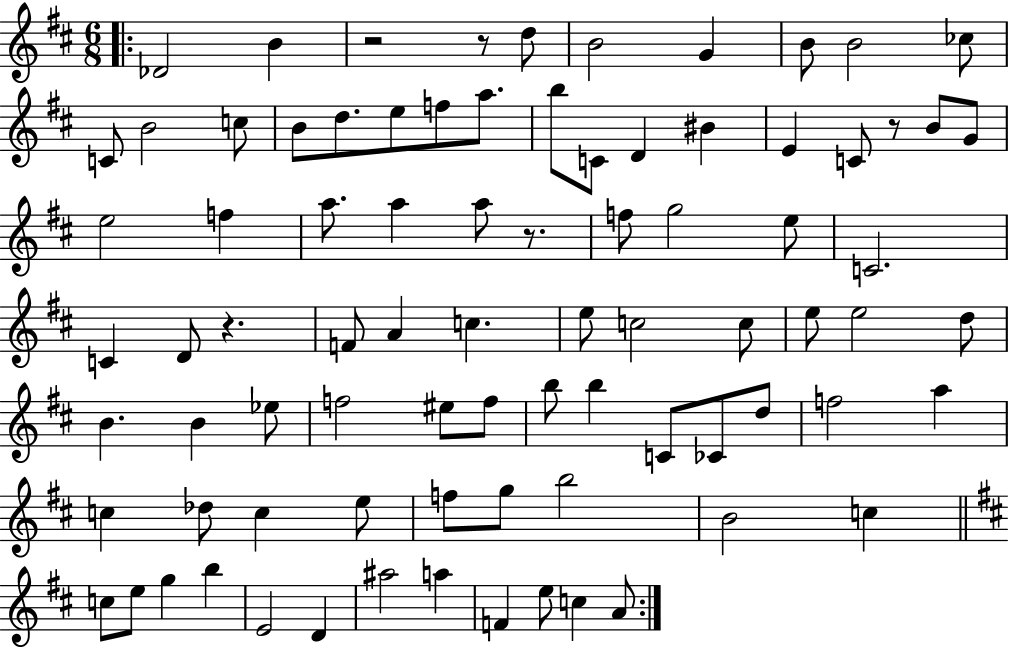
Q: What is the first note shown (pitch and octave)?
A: Db4